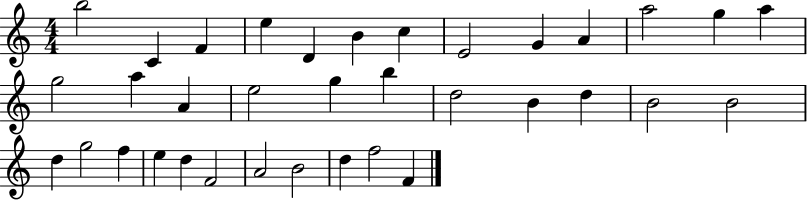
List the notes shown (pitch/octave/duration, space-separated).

B5/h C4/q F4/q E5/q D4/q B4/q C5/q E4/h G4/q A4/q A5/h G5/q A5/q G5/h A5/q A4/q E5/h G5/q B5/q D5/h B4/q D5/q B4/h B4/h D5/q G5/h F5/q E5/q D5/q F4/h A4/h B4/h D5/q F5/h F4/q